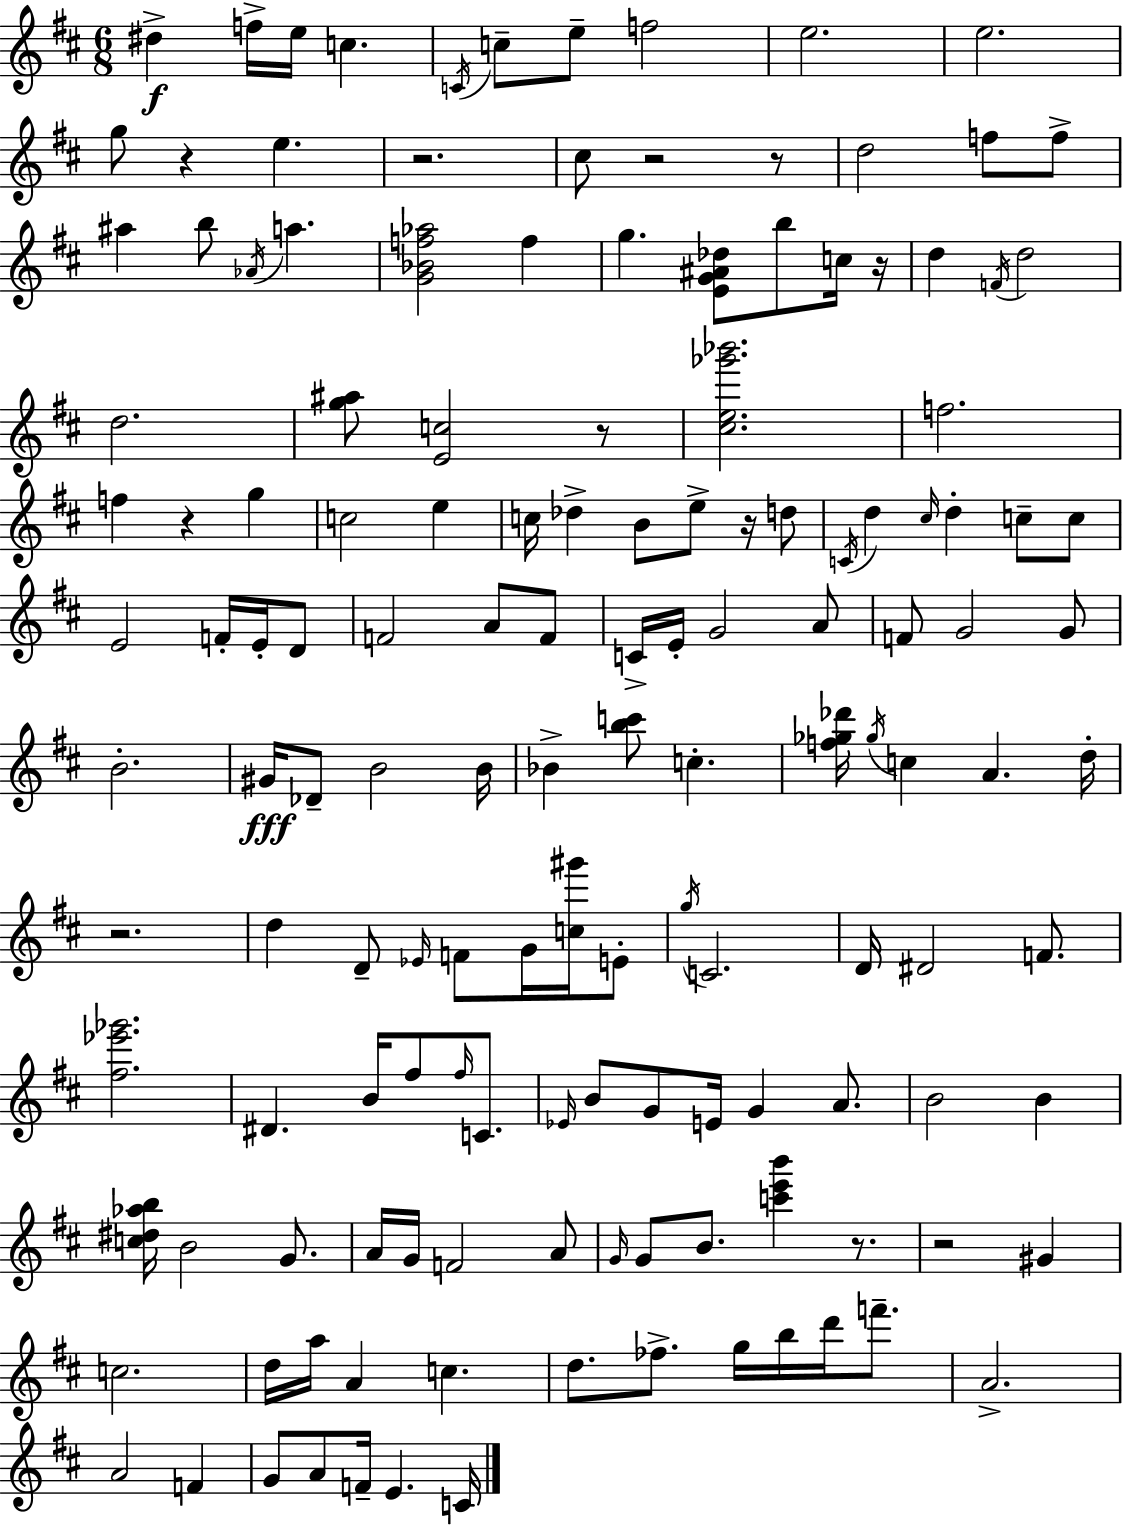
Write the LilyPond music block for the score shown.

{
  \clef treble
  \numericTimeSignature
  \time 6/8
  \key d \major
  dis''4->\f f''16-> e''16 c''4. | \acciaccatura { c'16 } c''8-- e''8-- f''2 | e''2. | e''2. | \break g''8 r4 e''4. | r2. | cis''8 r2 r8 | d''2 f''8 f''8-> | \break ais''4 b''8 \acciaccatura { aes'16 } a''4. | <g' bes' f'' aes''>2 f''4 | g''4. <e' g' ais' des''>8 b''8 c''16 r16 | d''4 \acciaccatura { f'16 } d''2 | \break d''2. | <g'' ais''>8 <e' c''>2 r8 | <cis'' e'' ges''' bes'''>2. | f''2. | \break f''4 r4 g''4 | c''2 e''4 | c''16 des''4-> b'8 e''8-> r16 d''8 | \acciaccatura { c'16 } d''4 \grace { cis''16 } d''4-. c''8-- c''8 | \break e'2 f'16-. e'16-. d'8 | f'2 a'8 f'8 | c'16-> e'16-. g'2 a'8 | f'8 g'2 g'8 | \break b'2.-. | gis'16\fff des'8-- b'2 b'16 | bes'4-> <b'' c'''>8 c''4.-. | <f'' ges'' des'''>16 \acciaccatura { ges''16 } c''4 a'4. d''16-. | \break r2. | d''4 d'8-- \grace { ees'16 } f'8 g'16 <c'' gis'''>16 e'8-. | \acciaccatura { g''16 } c'2. | d'16 dis'2 f'8. | \break <fis'' ees''' ges'''>2. | dis'4. b'16 fis''8 \grace { fis''16 } c'8. | \grace { ees'16 } b'8 g'8 e'16 g'4 a'8. | b'2 b'4 | \break <c'' dis'' aes'' b''>16 b'2 g'8. | a'16 g'16 f'2 a'8 | \grace { g'16 } g'8 b'8. <c''' e''' b'''>4 r8. | r2 gis'4 | \break c''2. | d''16 a''16 a'4 c''4. | d''8. fes''8.-> g''16 b''16 d'''16 f'''8.-- | a'2.-> | \break a'2 f'4 | g'8 a'8 f'16-- e'4. c'16 | \bar "|."
}